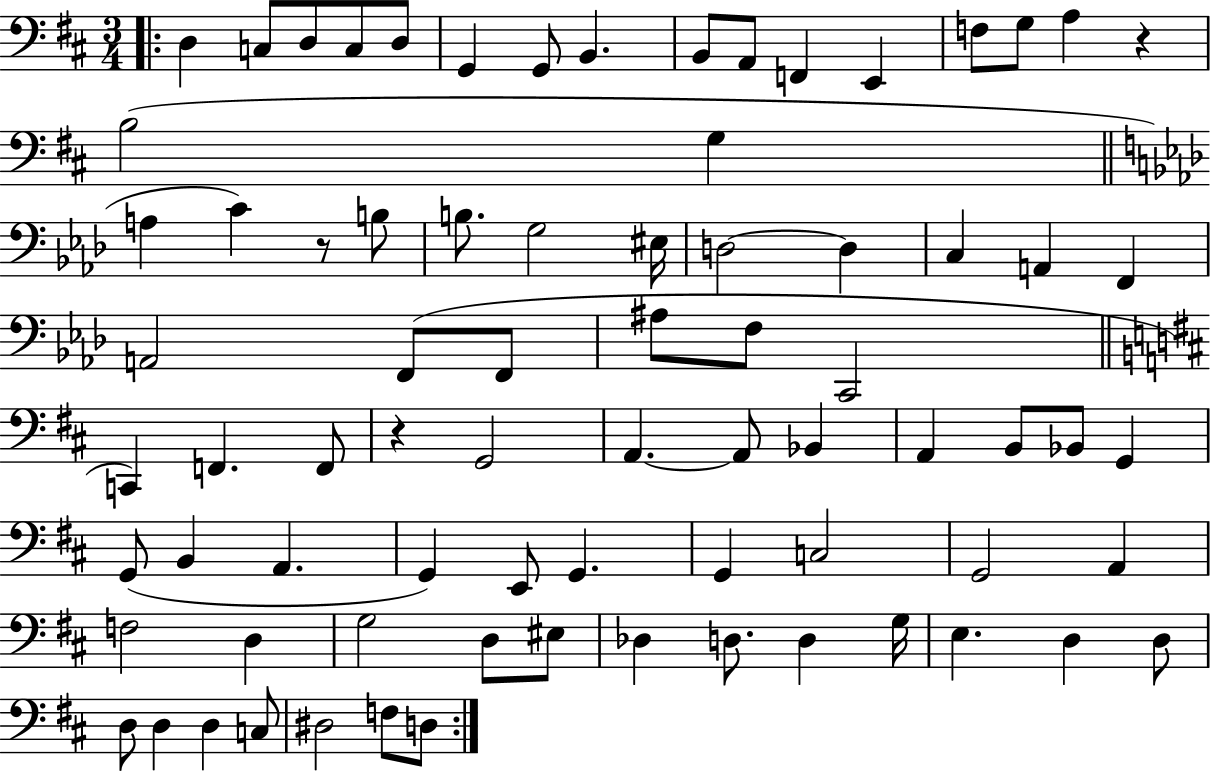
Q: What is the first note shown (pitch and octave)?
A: D3